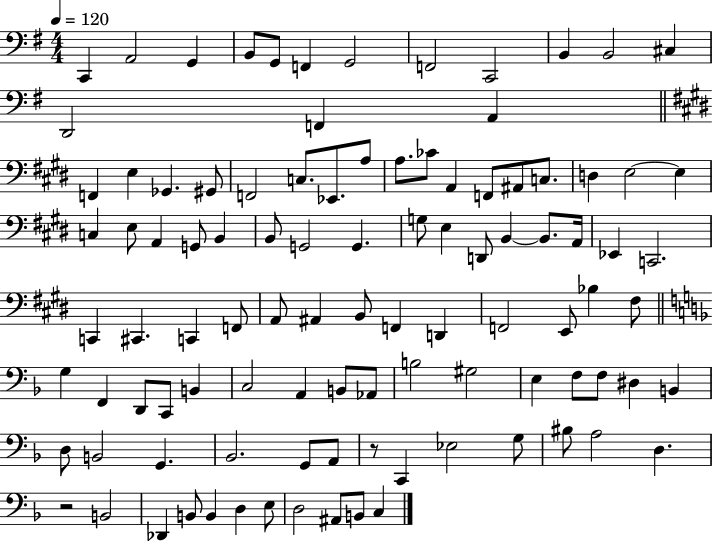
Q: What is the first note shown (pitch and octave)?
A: C2